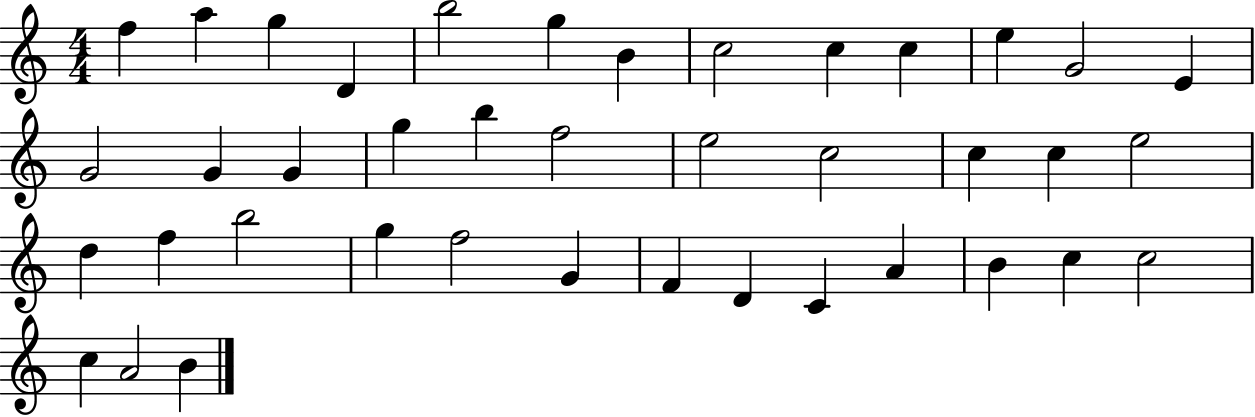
X:1
T:
M:4/4
L:1/8
K:C
f2 a2 g2 D2 | b4 g2 B2 | c4 c2 c2 | e2 G4 E2 |
G4 G2 G2 | g2 b2 f4 | e4 c4 | c2 c2 e4 |
d2 f2 b4 | g2 f4 G2 | F2 D2 C2 A2 | B2 c2 c4 |
c2 A4 B2 |]